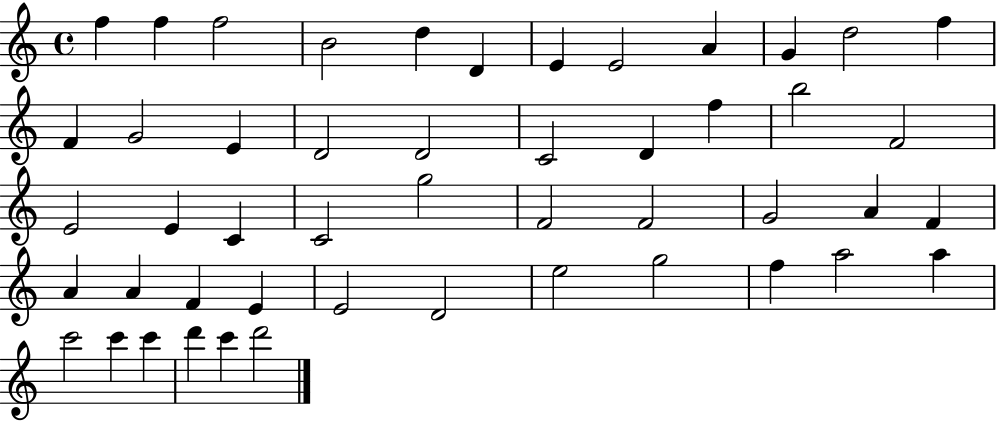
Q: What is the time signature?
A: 4/4